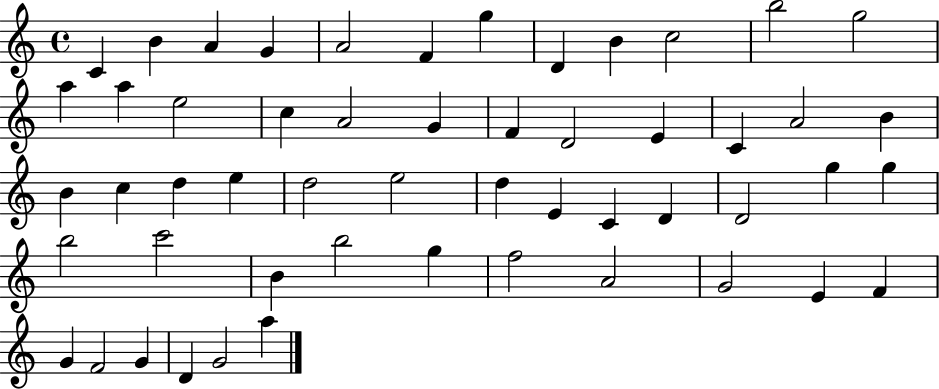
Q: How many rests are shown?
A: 0